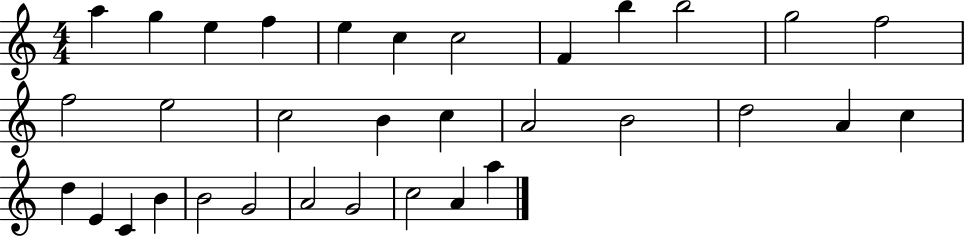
{
  \clef treble
  \numericTimeSignature
  \time 4/4
  \key c \major
  a''4 g''4 e''4 f''4 | e''4 c''4 c''2 | f'4 b''4 b''2 | g''2 f''2 | \break f''2 e''2 | c''2 b'4 c''4 | a'2 b'2 | d''2 a'4 c''4 | \break d''4 e'4 c'4 b'4 | b'2 g'2 | a'2 g'2 | c''2 a'4 a''4 | \break \bar "|."
}